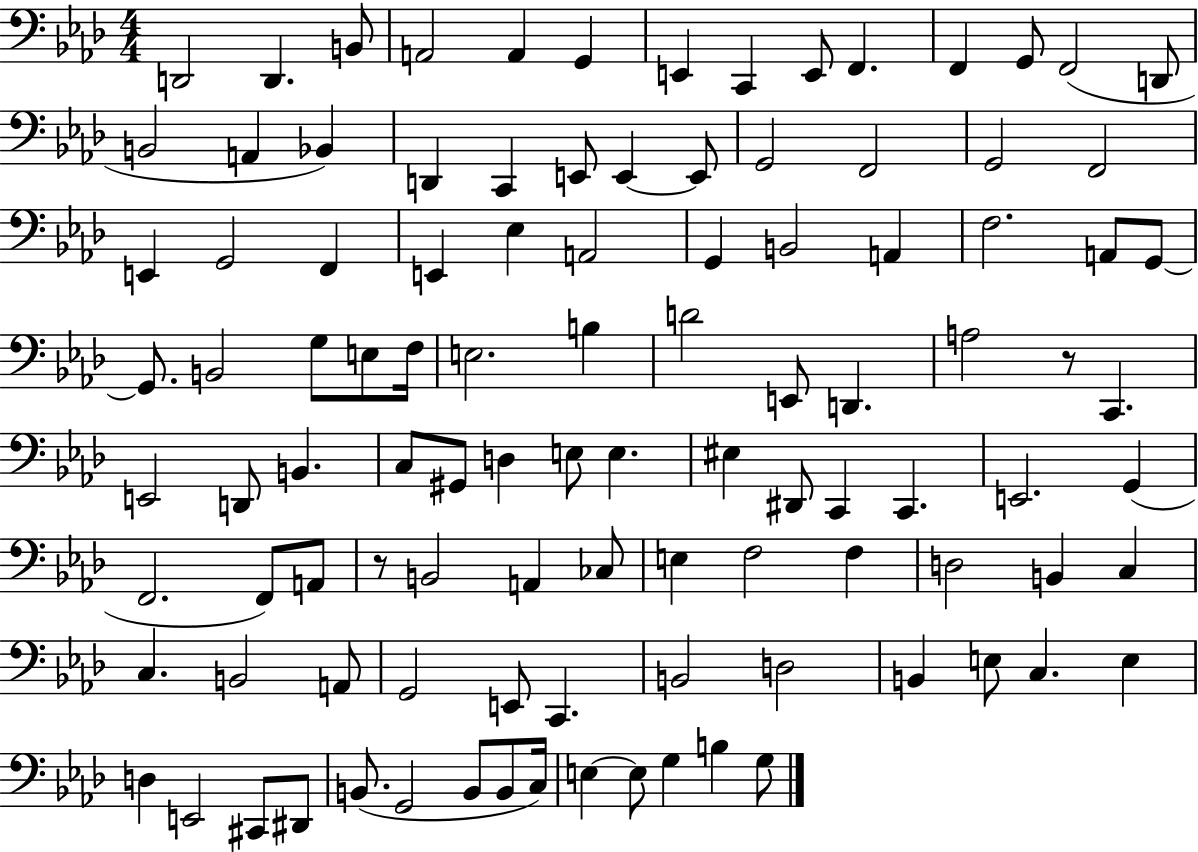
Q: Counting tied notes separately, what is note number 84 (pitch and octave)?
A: D3